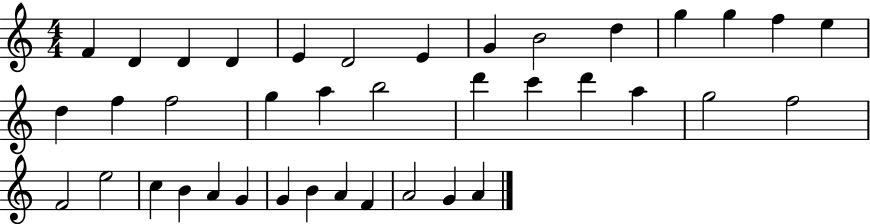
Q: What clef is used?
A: treble